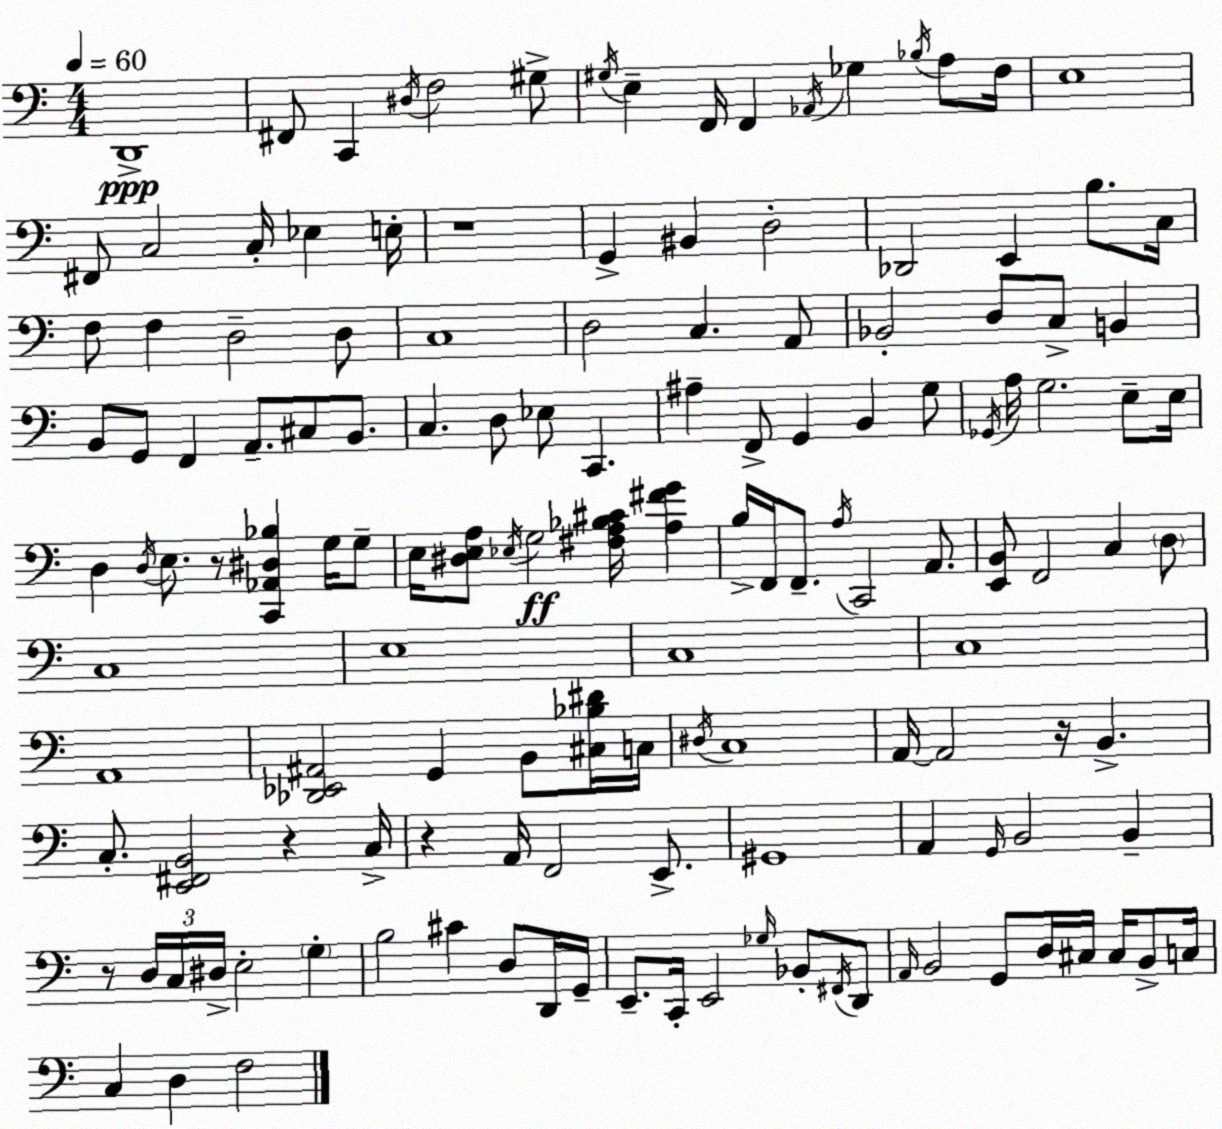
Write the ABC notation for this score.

X:1
T:
M:4/4
L:1/8
Q:1/4=60
K:Am clef=bass
!ppp!!accent!D,,8 | ^F,, C,,2 {/^D,/2} =F,4 !accent!^G, | {/^G,/2} !tenuto!E,2 F,,/2 F,,2 {/_A,,/2} _G,2 {/_B,/2} =A, F,/2 | E,8 |
^F,, C,4 .C,/2 _E,2 .=E,/2 | z8 | !accent!G,,2 ^B,,2 .D,4 | _D,,4 E,,2 B,3/2 C,/2 |
F, F,2 !tenuto!D,4 D, | C,8 | D,4 C,3 A,, | ._B,,4 D, !accent!C, =B,,2 |
B,, G,, F,,2 !tenuto!A,,3/2 ^C, B,,3/2 | C,3 D, _E, C,,3 | !tenuto!^A,2 !accent!F,, G,,2 B,,2 G, | {/_G,,/2} A,/2 =G,6 !tenuto!E, E,/2 |
D,2 {/D,/2} E,3/2 z [C,,_A,,^D,_B,]2 G,/2 !tenuto!G, | E,/2 [^D,E,A,] {/_E,/2} !ff!G,4 [^F,A,_B,^C]/2 [A,^FG]2 | !accent!B,/2 F,,/2 !tenuto!F,,3/2 {/A,/2} C,,4 A,,3/2 | [E,,B,,] F,,4 C,2 D, |
C,8 | E,8 | C,8 | C,8 |
A,,8 | [_D,,_E,,^A,,]4 G,,2 B,, [^C,_B,^D]/2 =C,/2 | {/^D,/2} C,8 | A,,/2- A,,4 z/2 !accent!B,,3 |
.C,3/2 [E,,^F,,B,,]4 z2 !accent!C,/2 | z2 A,,/2 F,,4 !accent!E,,3/2 | ^G,,8 | A,,2 {G,,/2} B,,4 !tenuto!B,,2 |
z (3D,/2 C,/2 !accent!^D,/2 .E,4 .G,2 | B,4 ^C2 D, D,,/2 !tenuto!G,,/2 | !tenuto!E,,3/2 .C,,/2 E,,4 {_G,/2} ._B,, {/^F,,/2} D,, | {A,,/2} B,,4 G,, D,/2 ^C,/2 ^C,/2 !accent!B,, =C,/2 |
C,2 D,2 F,4 |]